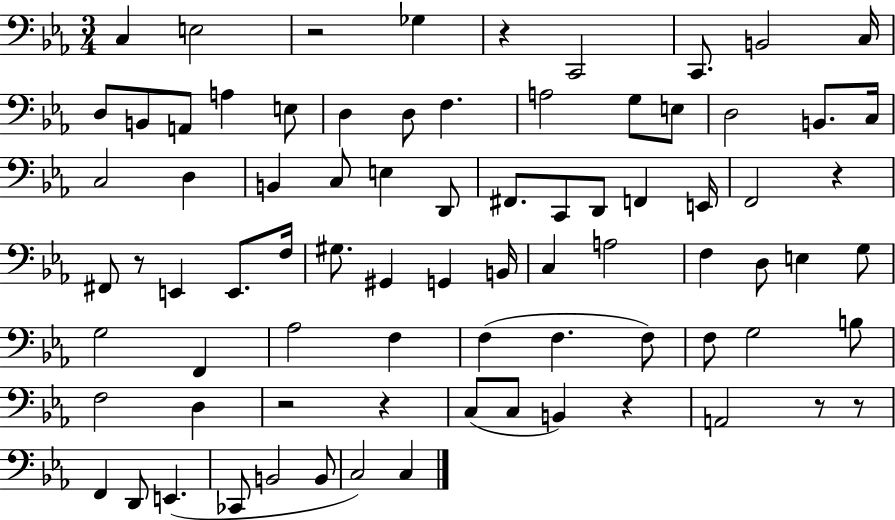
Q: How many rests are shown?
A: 9